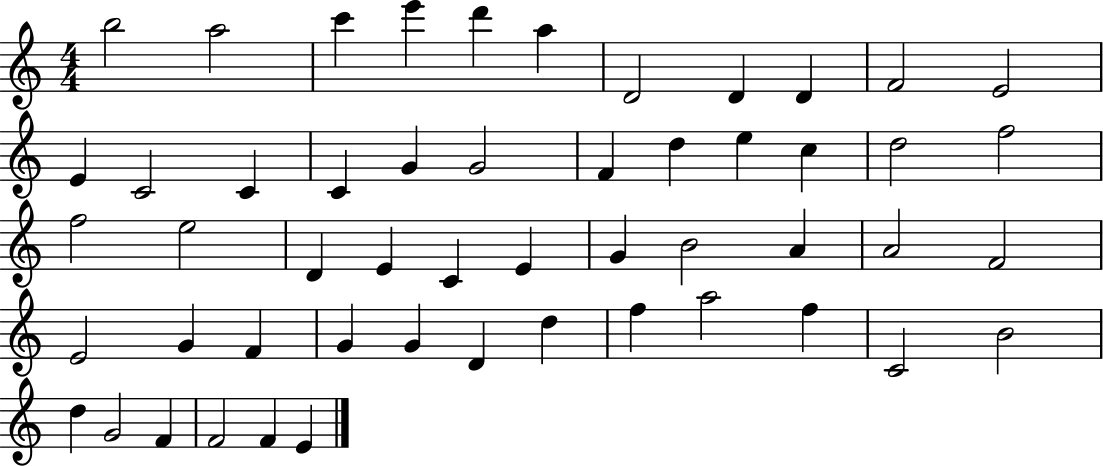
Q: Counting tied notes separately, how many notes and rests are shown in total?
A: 52